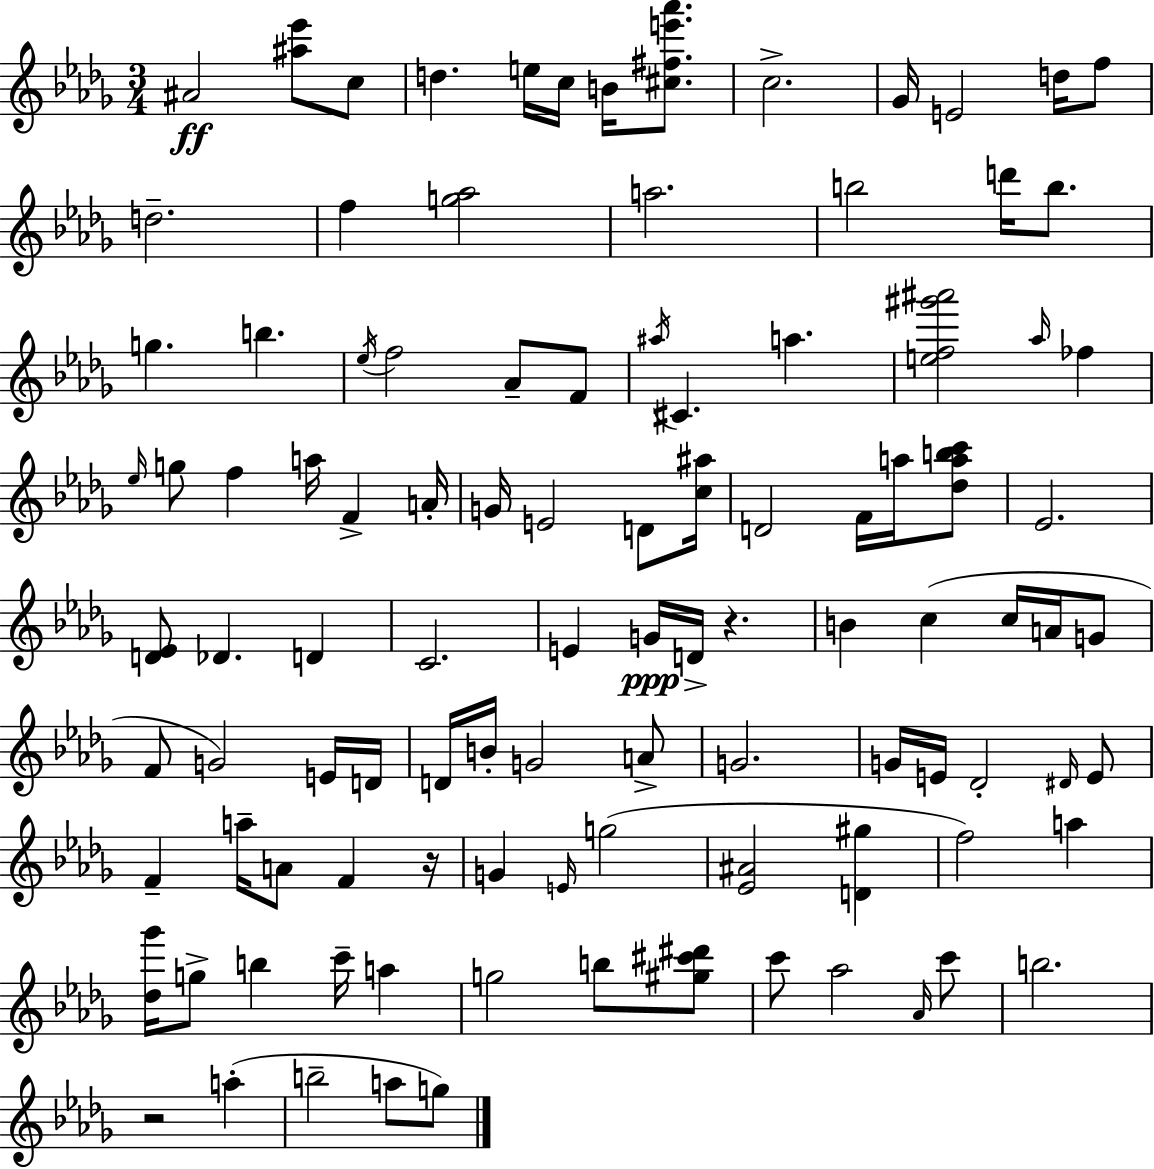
{
  \clef treble
  \numericTimeSignature
  \time 3/4
  \key bes \minor
  ais'2\ff <ais'' ees'''>8 c''8 | d''4. e''16 c''16 b'16 <cis'' fis'' e''' aes'''>8. | c''2.-> | ges'16 e'2 d''16 f''8 | \break d''2.-- | f''4 <g'' aes''>2 | a''2. | b''2 d'''16 b''8. | \break g''4. b''4. | \acciaccatura { ees''16 } f''2 aes'8-- f'8 | \acciaccatura { ais''16 } cis'4. a''4. | <e'' f'' gis''' ais'''>2 \grace { aes''16 } fes''4 | \break \grace { ees''16 } g''8 f''4 a''16 f'4-> a'16-. | g'16 e'2 d'8 <c'' ais''>16 | d'2 f'16 a''16 <des'' a'' b'' c'''>8 | ees'2. | \break <d' ees'>8 des'4. d'4 | c'2. | e'4 g'16\ppp d'16-> r4. | b'4 c''4( c''16 a'16 g'8 | \break f'8 g'2) e'16 d'16 | d'16 b'16-. g'2 a'8-> | g'2. | g'16 e'16 des'2-. \grace { dis'16 } e'8 | \break f'4-- a''16-- a'8 f'4 r16 | g'4 \grace { e'16 } g''2( | <ees' ais'>2 <d' gis''>4 | f''2) a''4 | \break <des'' ges'''>16 g''8-> b''4 c'''16-- a''4 | g''2 b''8 <gis'' cis''' dis'''>8 | c'''8 aes''2 \grace { aes'16 } c'''8 | b''2. | \break r2 a''4-.( | b''2-- a''8 g''8) | \bar "|."
}